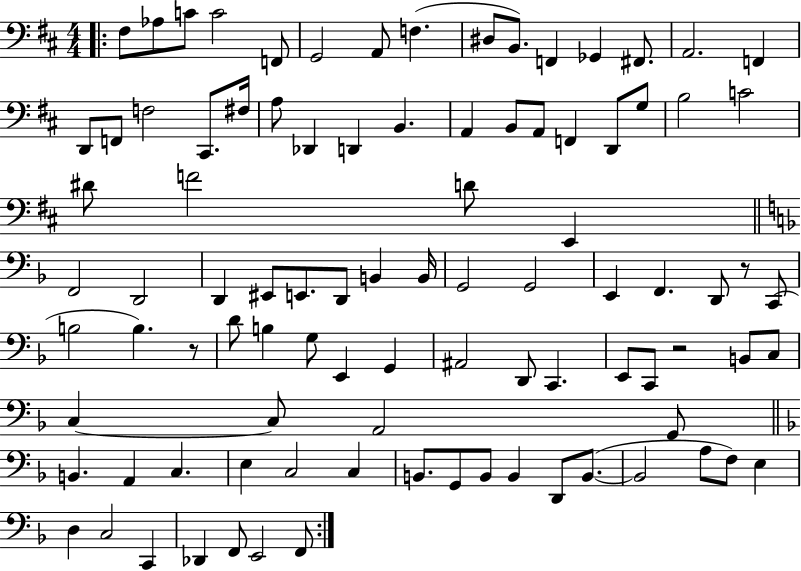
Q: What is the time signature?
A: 4/4